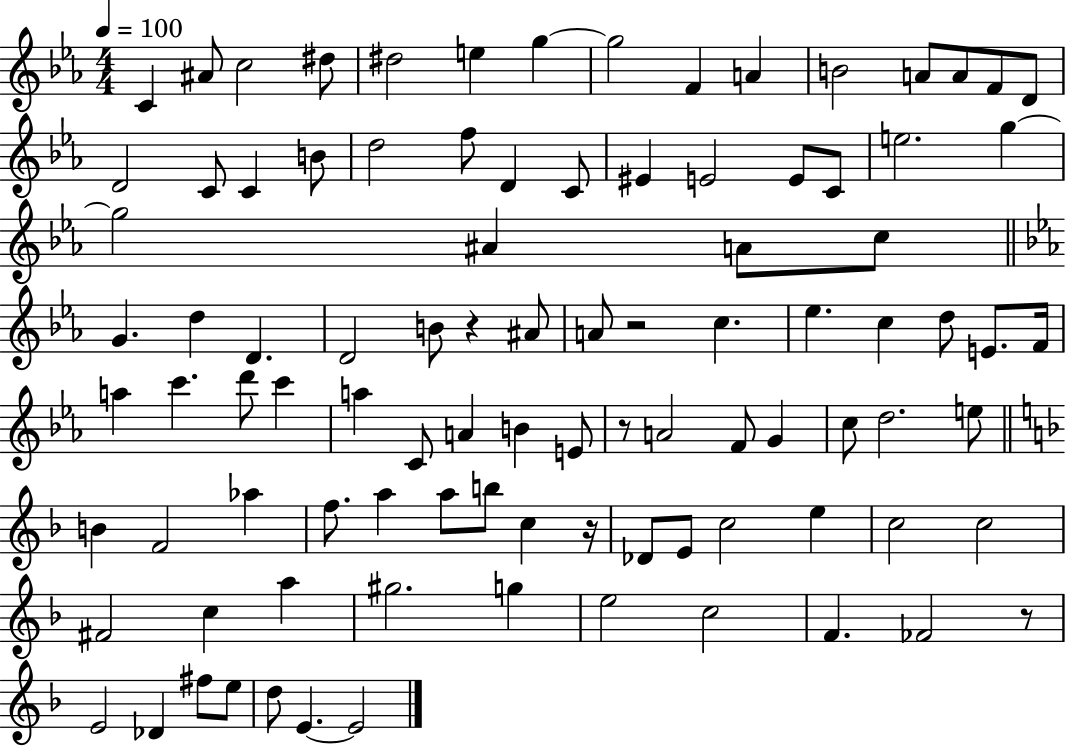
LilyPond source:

{
  \clef treble
  \numericTimeSignature
  \time 4/4
  \key ees \major
  \tempo 4 = 100
  c'4 ais'8 c''2 dis''8 | dis''2 e''4 g''4~ | g''2 f'4 a'4 | b'2 a'8 a'8 f'8 d'8 | \break d'2 c'8 c'4 b'8 | d''2 f''8 d'4 c'8 | eis'4 e'2 e'8 c'8 | e''2. g''4~ | \break g''2 ais'4 a'8 c''8 | \bar "||" \break \key ees \major g'4. d''4 d'4. | d'2 b'8 r4 ais'8 | a'8 r2 c''4. | ees''4. c''4 d''8 e'8. f'16 | \break a''4 c'''4. d'''8 c'''4 | a''4 c'8 a'4 b'4 e'8 | r8 a'2 f'8 g'4 | c''8 d''2. e''8 | \break \bar "||" \break \key f \major b'4 f'2 aes''4 | f''8. a''4 a''8 b''8 c''4 r16 | des'8 e'8 c''2 e''4 | c''2 c''2 | \break fis'2 c''4 a''4 | gis''2. g''4 | e''2 c''2 | f'4. fes'2 r8 | \break e'2 des'4 fis''8 e''8 | d''8 e'4.~ e'2 | \bar "|."
}